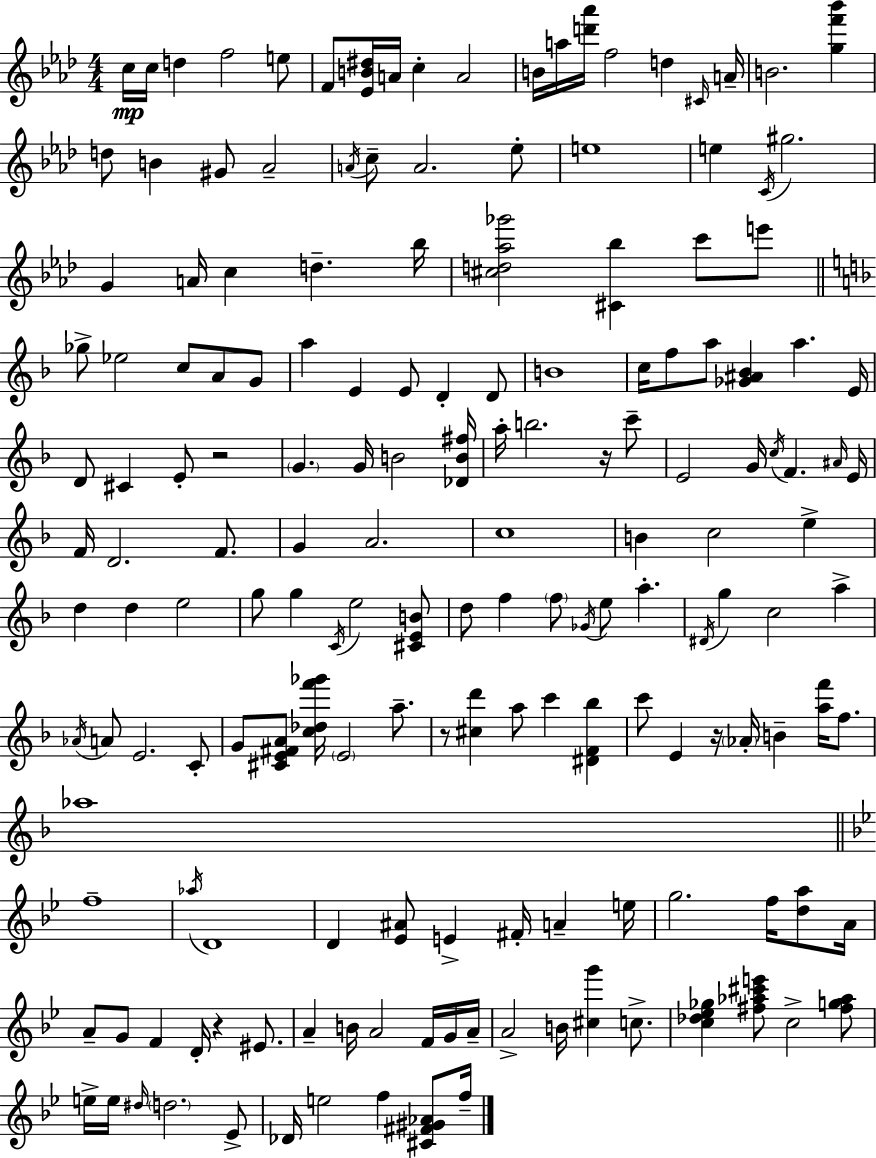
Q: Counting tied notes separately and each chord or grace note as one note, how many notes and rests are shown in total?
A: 167